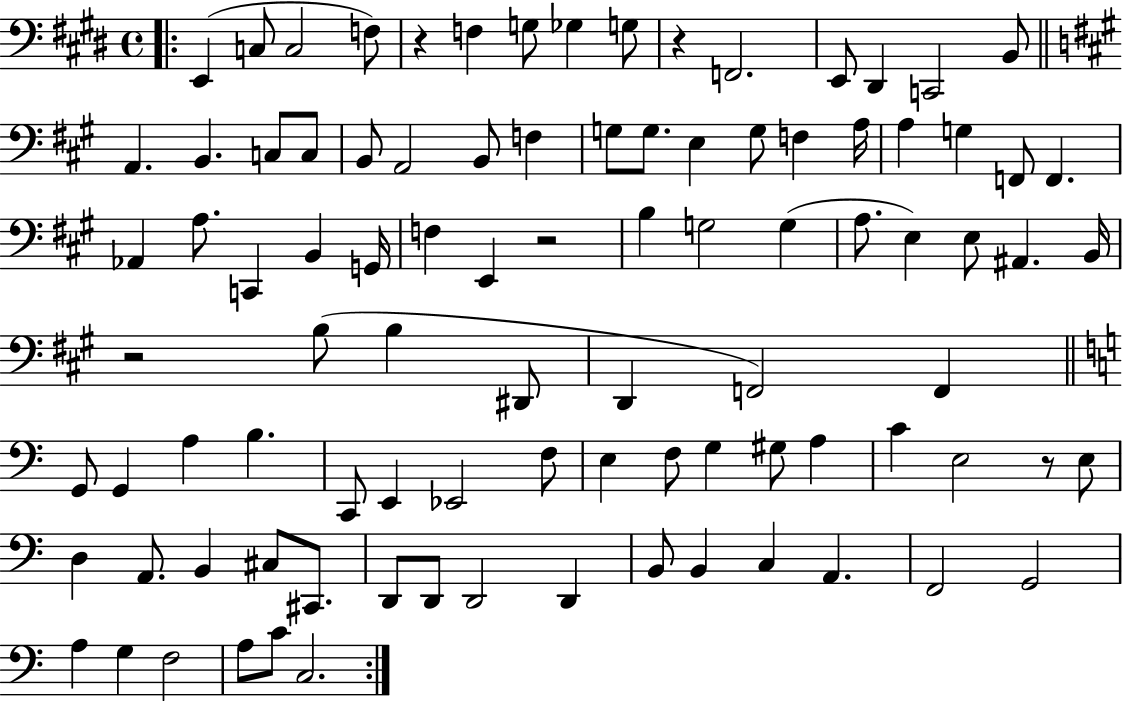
{
  \clef bass
  \time 4/4
  \defaultTimeSignature
  \key e \major
  \repeat volta 2 { \bar ".|:" e,4( c8 c2 f8) | r4 f4 g8 ges4 g8 | r4 f,2. | e,8 dis,4 c,2 b,8 | \break \bar "||" \break \key a \major a,4. b,4. c8 c8 | b,8 a,2 b,8 f4 | g8 g8. e4 g8 f4 a16 | a4 g4 f,8 f,4. | \break aes,4 a8. c,4 b,4 g,16 | f4 e,4 r2 | b4 g2 g4( | a8. e4) e8 ais,4. b,16 | \break r2 b8( b4 dis,8 | d,4 f,2) f,4 | \bar "||" \break \key a \minor g,8 g,4 a4 b4. | c,8 e,4 ees,2 f8 | e4 f8 g4 gis8 a4 | c'4 e2 r8 e8 | \break d4 a,8. b,4 cis8 cis,8. | d,8 d,8 d,2 d,4 | b,8 b,4 c4 a,4. | f,2 g,2 | \break a4 g4 f2 | a8 c'8 c2. | }
}